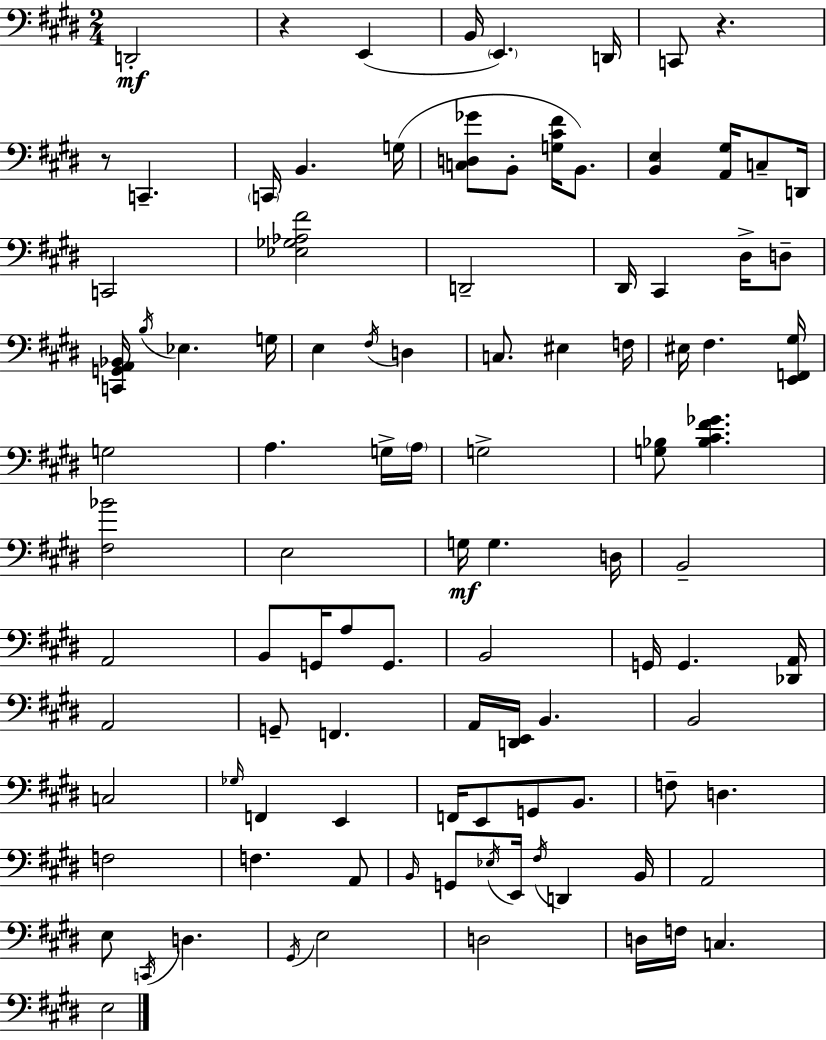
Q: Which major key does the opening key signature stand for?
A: E major